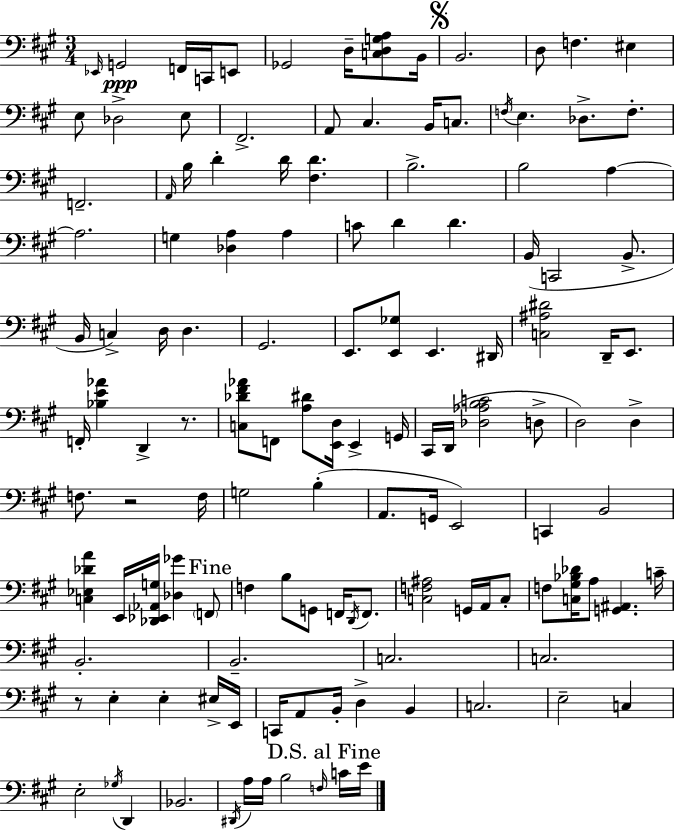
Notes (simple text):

{Eb2/s} G2/h F2/s C2/s E2/e Gb2/h D3/s [C3,D3,G3,A3]/e B2/s B2/h. D3/e F3/q. E#3/q E3/e Db3/h E3/e F#2/h. A2/e C#3/q. B2/s C3/e. {F3/s} E3/q. Db3/e. F3/e. F2/h. {A2/s} B3/s D4/q D4/s [F#3,D4]/q. B3/h. B3/h A3/q A3/h. G3/q [Db3,A3]/q A3/q C4/e D4/q D4/q. B2/s C2/h B2/e. B2/s C3/q D3/s D3/q. G#2/h. E2/e. [E2,Gb3]/e E2/q. D#2/s [C3,A#3,D#4]/h D2/s E2/e. F2/s [Bb3,E4,Ab4]/q D2/q R/e. [C3,Db4,F#4,Ab4]/e F2/e [A3,D#4]/e [E2,D3]/s E2/q G2/s C#2/s D2/s [Db3,Ab3,B3,C4]/h D3/e D3/h D3/q F3/e. R/h F3/s G3/h B3/q A2/e. G2/s E2/h C2/q B2/h [C3,Eb3,Db4,A4]/q E2/s [Db2,Eb2,Ab2,G3]/s [Db3,Gb4]/q F2/e F3/q B3/e G2/e F2/s {D2/s} F2/e. [C3,F3,A#3]/h G2/s A2/s C3/e F3/e [C3,G#3,Bb3,Db4]/s A3/e [G2,A#2]/q. C4/s B2/h. B2/h. C3/h. C3/h. R/e E3/q E3/q E#3/s E2/s C2/s A2/e B2/s D3/q B2/q C3/h. E3/h C3/q E3/h {Gb3/s} D2/q Bb2/h. {D#2/s} A3/s A3/s B3/h {F3/s} C4/s E4/s